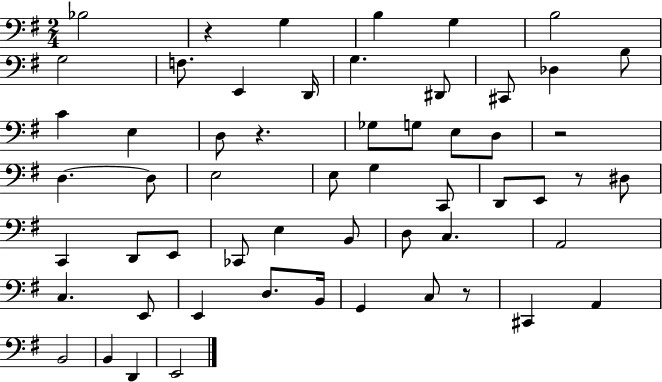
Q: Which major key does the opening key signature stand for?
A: G major